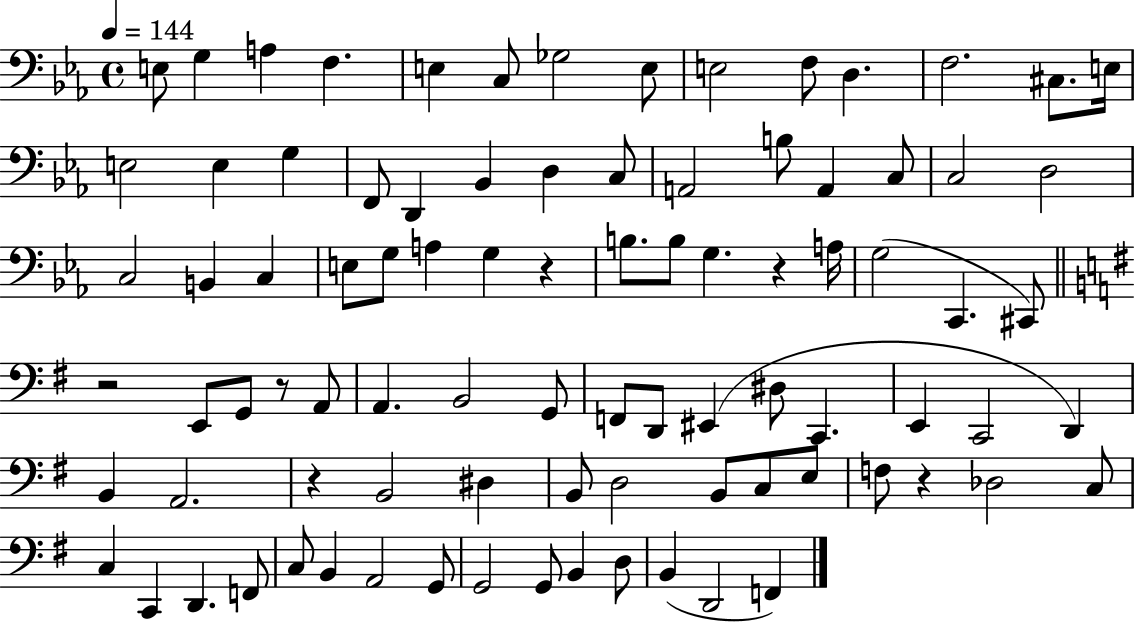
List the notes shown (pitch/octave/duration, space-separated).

E3/e G3/q A3/q F3/q. E3/q C3/e Gb3/h E3/e E3/h F3/e D3/q. F3/h. C#3/e. E3/s E3/h E3/q G3/q F2/e D2/q Bb2/q D3/q C3/e A2/h B3/e A2/q C3/e C3/h D3/h C3/h B2/q C3/q E3/e G3/e A3/q G3/q R/q B3/e. B3/e G3/q. R/q A3/s G3/h C2/q. C#2/e R/h E2/e G2/e R/e A2/e A2/q. B2/h G2/e F2/e D2/e E#2/q D#3/e C2/q. E2/q C2/h D2/q B2/q A2/h. R/q B2/h D#3/q B2/e D3/h B2/e C3/e E3/e F3/e R/q Db3/h C3/e C3/q C2/q D2/q. F2/e C3/e B2/q A2/h G2/e G2/h G2/e B2/q D3/e B2/q D2/h F2/q